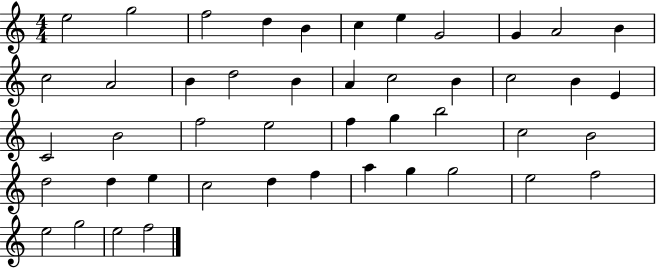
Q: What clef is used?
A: treble